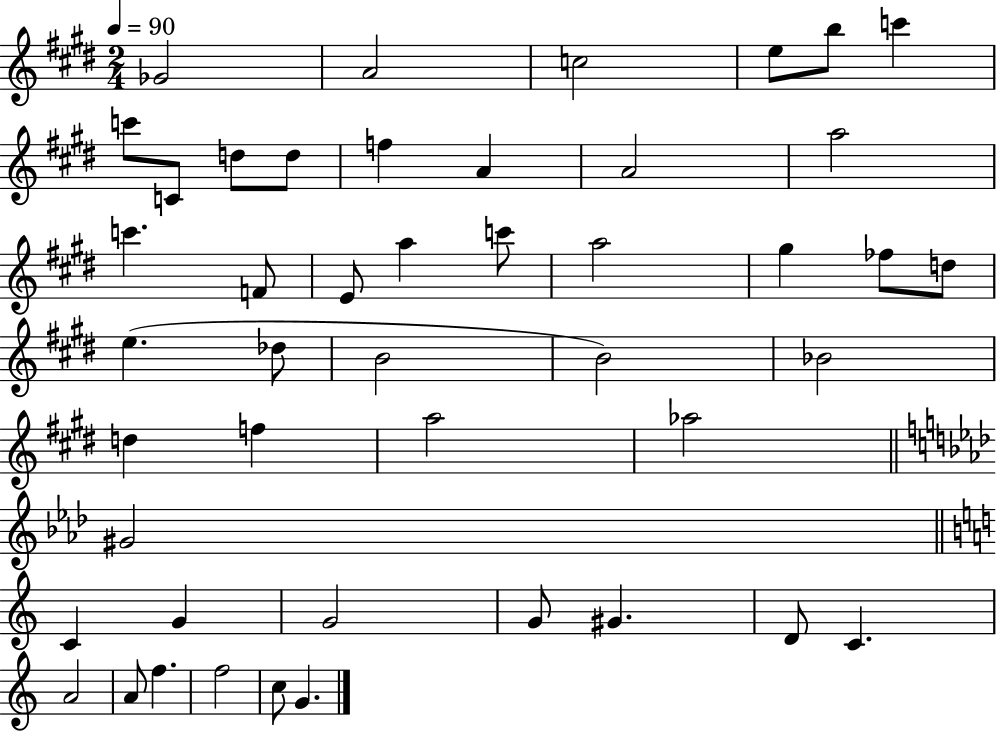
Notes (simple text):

Gb4/h A4/h C5/h E5/e B5/e C6/q C6/e C4/e D5/e D5/e F5/q A4/q A4/h A5/h C6/q. F4/e E4/e A5/q C6/e A5/h G#5/q Fb5/e D5/e E5/q. Db5/e B4/h B4/h Bb4/h D5/q F5/q A5/h Ab5/h G#4/h C4/q G4/q G4/h G4/e G#4/q. D4/e C4/q. A4/h A4/e F5/q. F5/h C5/e G4/q.